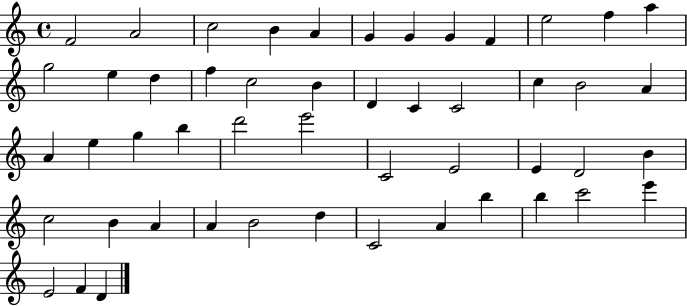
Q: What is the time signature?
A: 4/4